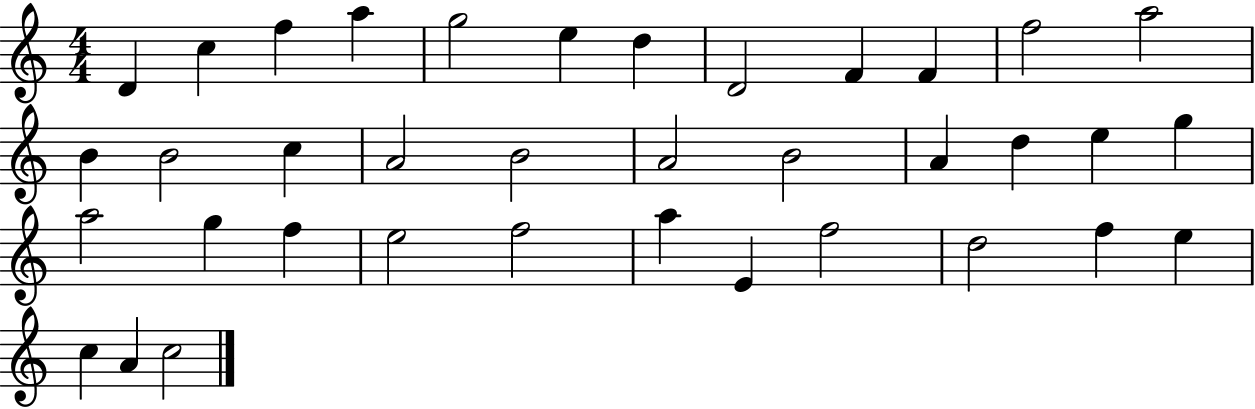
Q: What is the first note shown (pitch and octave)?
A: D4